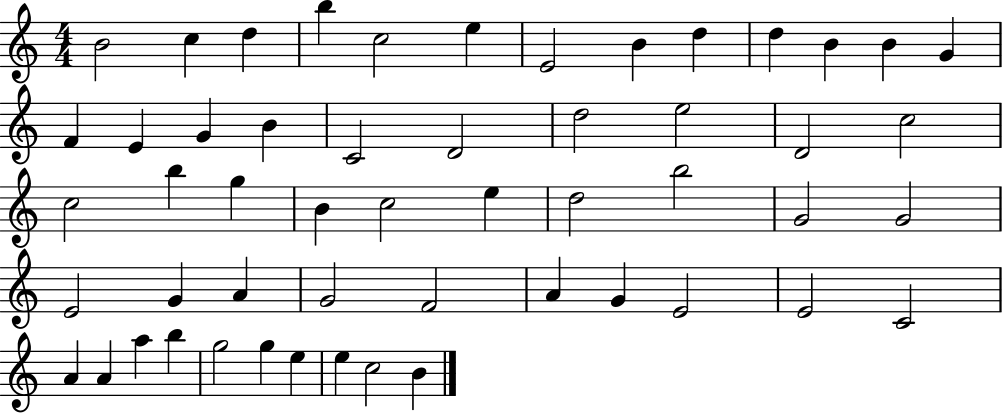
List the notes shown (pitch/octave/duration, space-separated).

B4/h C5/q D5/q B5/q C5/h E5/q E4/h B4/q D5/q D5/q B4/q B4/q G4/q F4/q E4/q G4/q B4/q C4/h D4/h D5/h E5/h D4/h C5/h C5/h B5/q G5/q B4/q C5/h E5/q D5/h B5/h G4/h G4/h E4/h G4/q A4/q G4/h F4/h A4/q G4/q E4/h E4/h C4/h A4/q A4/q A5/q B5/q G5/h G5/q E5/q E5/q C5/h B4/q